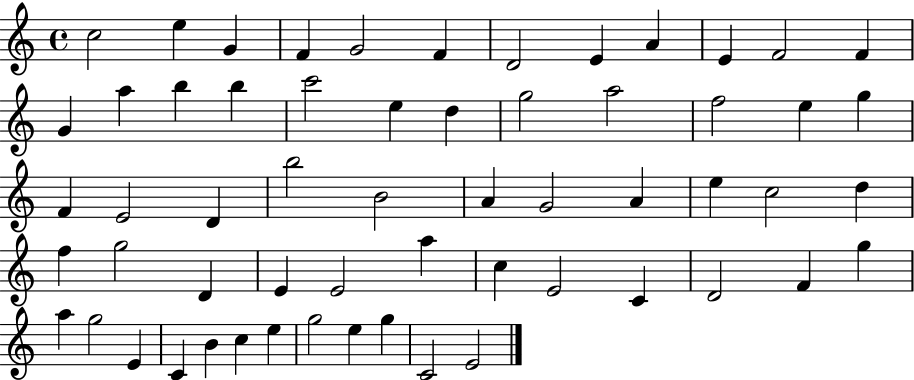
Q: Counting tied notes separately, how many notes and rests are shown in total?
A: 59